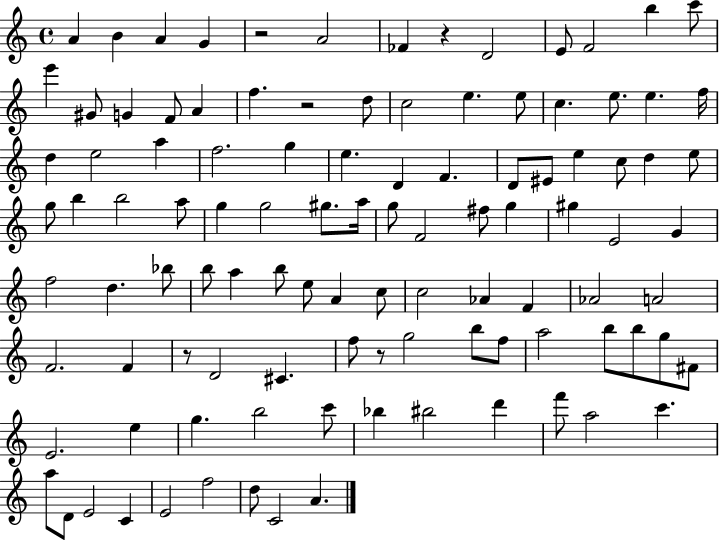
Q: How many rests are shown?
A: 5